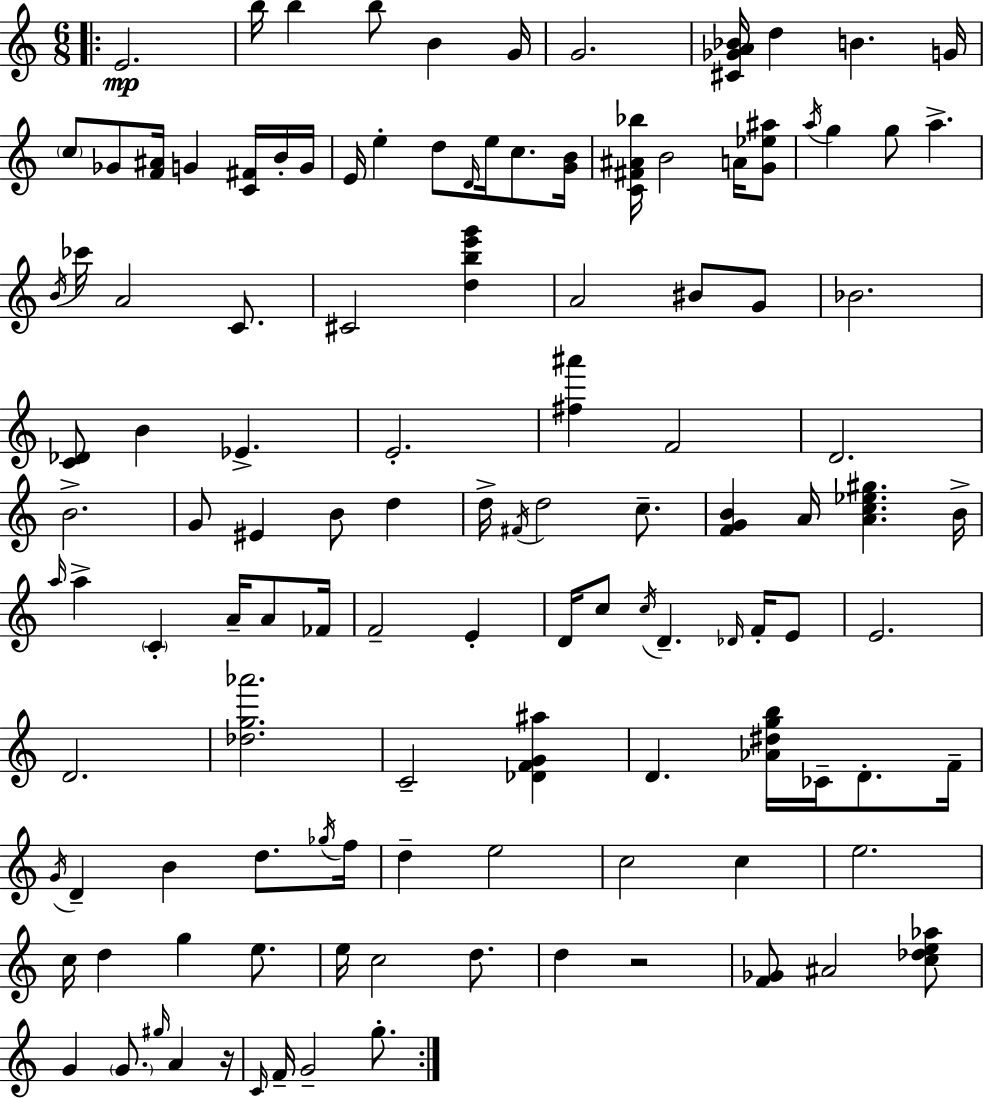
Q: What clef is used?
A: treble